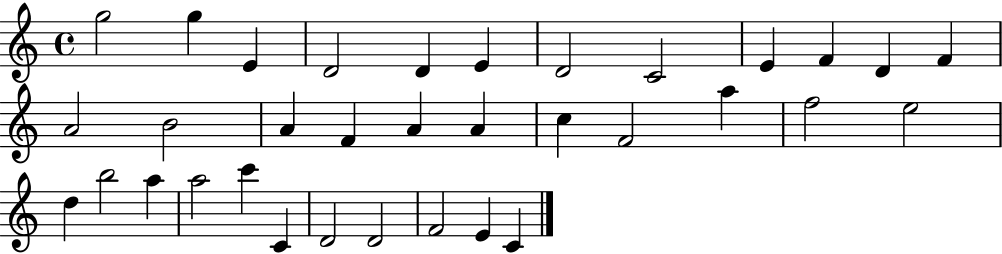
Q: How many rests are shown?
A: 0